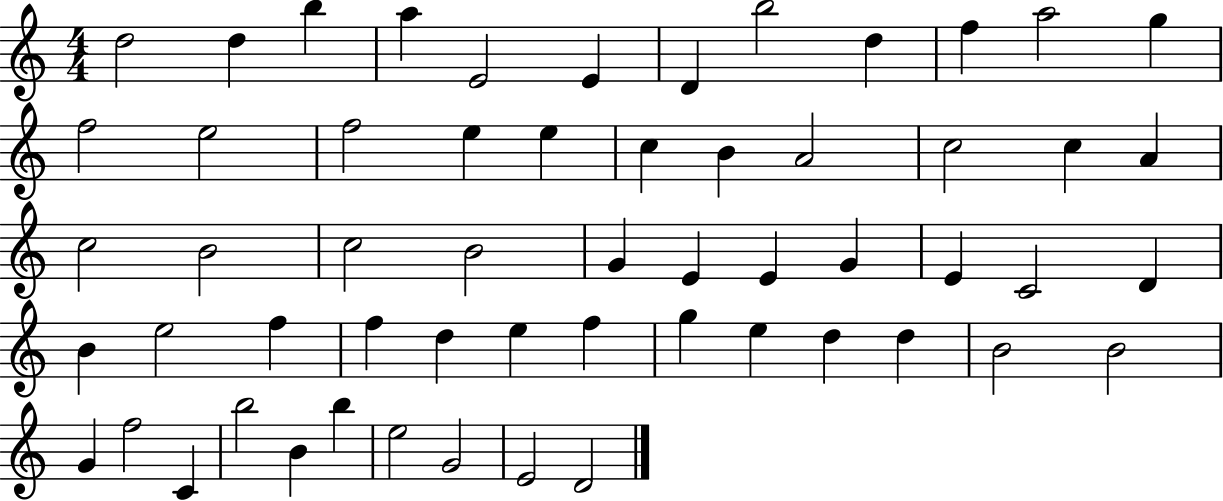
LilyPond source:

{
  \clef treble
  \numericTimeSignature
  \time 4/4
  \key c \major
  d''2 d''4 b''4 | a''4 e'2 e'4 | d'4 b''2 d''4 | f''4 a''2 g''4 | \break f''2 e''2 | f''2 e''4 e''4 | c''4 b'4 a'2 | c''2 c''4 a'4 | \break c''2 b'2 | c''2 b'2 | g'4 e'4 e'4 g'4 | e'4 c'2 d'4 | \break b'4 e''2 f''4 | f''4 d''4 e''4 f''4 | g''4 e''4 d''4 d''4 | b'2 b'2 | \break g'4 f''2 c'4 | b''2 b'4 b''4 | e''2 g'2 | e'2 d'2 | \break \bar "|."
}